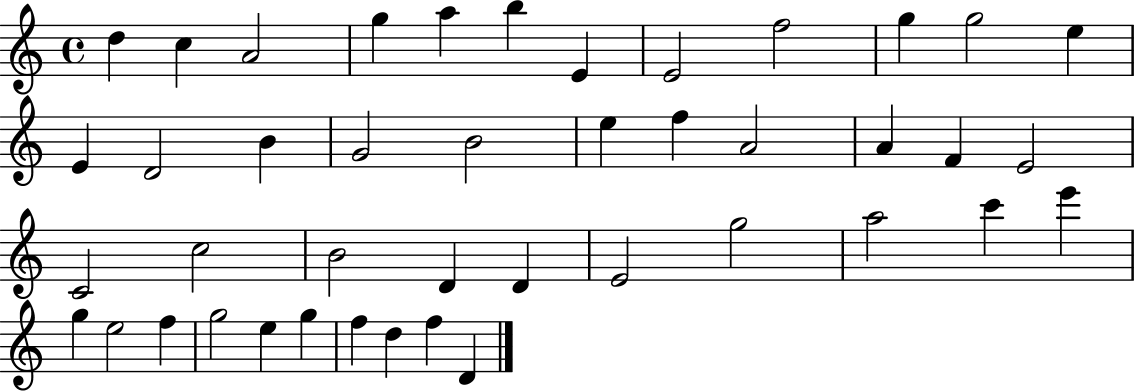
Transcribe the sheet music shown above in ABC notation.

X:1
T:
M:C
L:1/8
K:C
d2 c2 A4 | g2 a2 b2 E2 | E4 f4 | g2 g4 e2 |
E2 D4 B2 | G4 B4 | e2 f2 A4 | A2 F2 E4 |
C4 c4 | B4 D2 D2 | E4 g4 | a4 c'2 e'2 |
g2 e4 f2 | g4 e2 g2 | f2 d2 f2 D2 |]